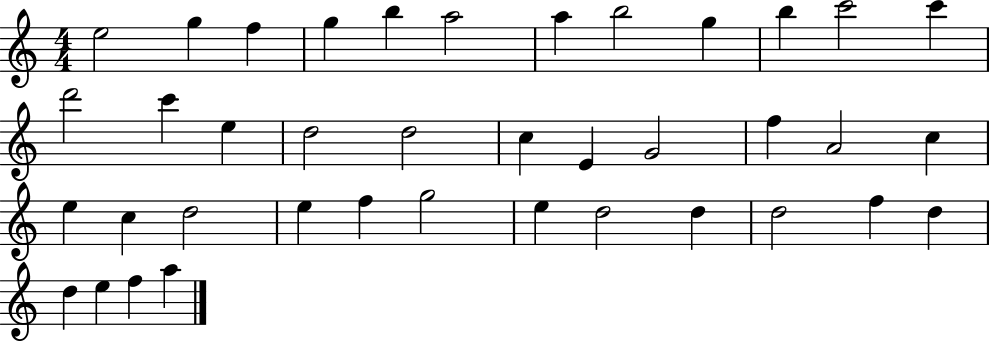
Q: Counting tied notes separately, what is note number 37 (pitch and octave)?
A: E5